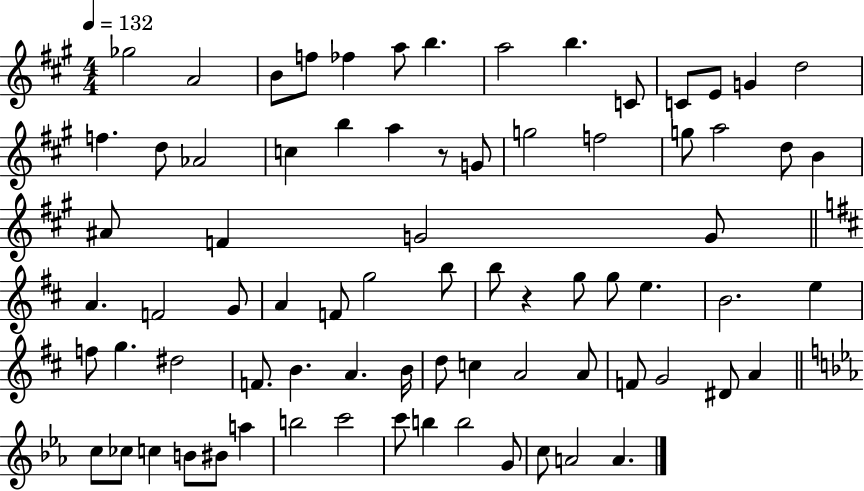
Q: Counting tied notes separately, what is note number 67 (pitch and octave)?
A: C6